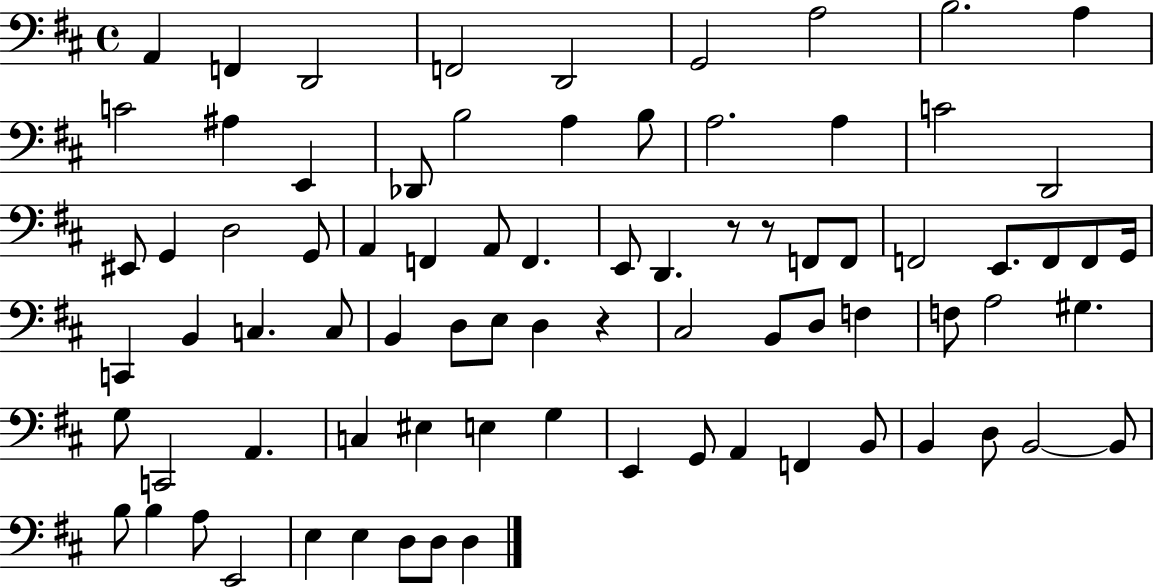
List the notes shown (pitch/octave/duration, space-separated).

A2/q F2/q D2/h F2/h D2/h G2/h A3/h B3/h. A3/q C4/h A#3/q E2/q Db2/e B3/h A3/q B3/e A3/h. A3/q C4/h D2/h E#2/e G2/q D3/h G2/e A2/q F2/q A2/e F2/q. E2/e D2/q. R/e R/e F2/e F2/e F2/h E2/e. F2/e F2/e G2/s C2/q B2/q C3/q. C3/e B2/q D3/e E3/e D3/q R/q C#3/h B2/e D3/e F3/q F3/e A3/h G#3/q. G3/e C2/h A2/q. C3/q E#3/q E3/q G3/q E2/q G2/e A2/q F2/q B2/e B2/q D3/e B2/h B2/e B3/e B3/q A3/e E2/h E3/q E3/q D3/e D3/e D3/q